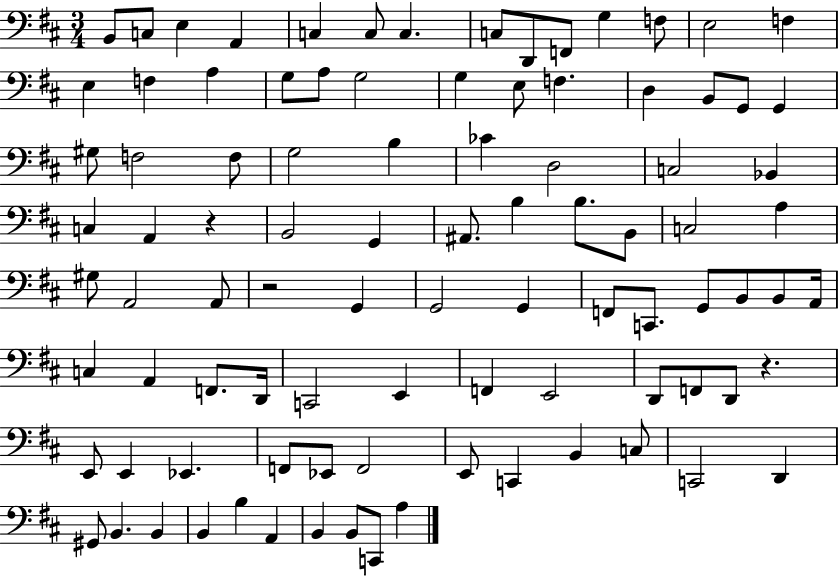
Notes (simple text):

B2/e C3/e E3/q A2/q C3/q C3/e C3/q. C3/e D2/e F2/e G3/q F3/e E3/h F3/q E3/q F3/q A3/q G3/e A3/e G3/h G3/q E3/e F3/q. D3/q B2/e G2/e G2/q G#3/e F3/h F3/e G3/h B3/q Cb4/q D3/h C3/h Bb2/q C3/q A2/q R/q B2/h G2/q A#2/e. B3/q B3/e. B2/e C3/h A3/q G#3/e A2/h A2/e R/h G2/q G2/h G2/q F2/e C2/e. G2/e B2/e B2/e A2/s C3/q A2/q F2/e. D2/s C2/h E2/q F2/q E2/h D2/e F2/e D2/e R/q. E2/e E2/q Eb2/q. F2/e Eb2/e F2/h E2/e C2/q B2/q C3/e C2/h D2/q G#2/e B2/q. B2/q B2/q B3/q A2/q B2/q B2/e C2/e A3/q